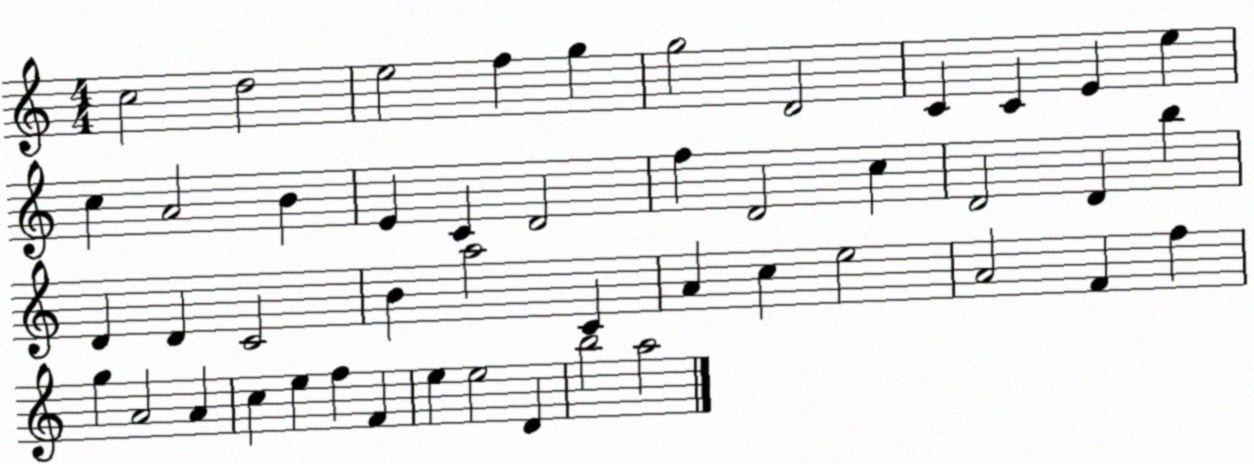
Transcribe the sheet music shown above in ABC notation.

X:1
T:
M:4/4
L:1/8
K:C
c4 d4 | e4 f2 g2 | g4 D4 | C2 C2 E2 e2 |
c2 A4 B2 | E2 C2 D4 | f2 D4 c2 | D4 D2 b2 |
D2 D2 C4 | B2 a4 C2 | A2 c2 e4 | A4 F2 f2 |
g2 A4 A2 | c2 e2 f2 F2 | e2 e4 D2 | b4 a4 |]